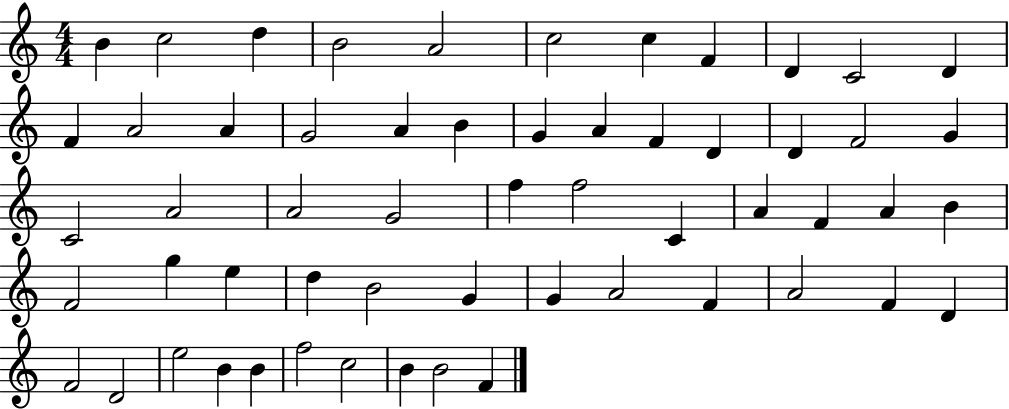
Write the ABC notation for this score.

X:1
T:
M:4/4
L:1/8
K:C
B2 c4 d2 | B4 A4 | c4 c2 F2 | D2 C4 D2 |
F2 A4 A2 | G4 A2 B2 | G2 A2 F2 D2 | D2 F4 G2 |
C4 A4 | A4 G4 | f2 f4 C2 | A2 F2 A2 B2 |
F4 g2 e2 | d2 B4 G2 | G2 A4 F2 | A4 F2 D2 |
F4 D4 | e4 B2 B2 | f4 c4 | B2 B4 F2 |]